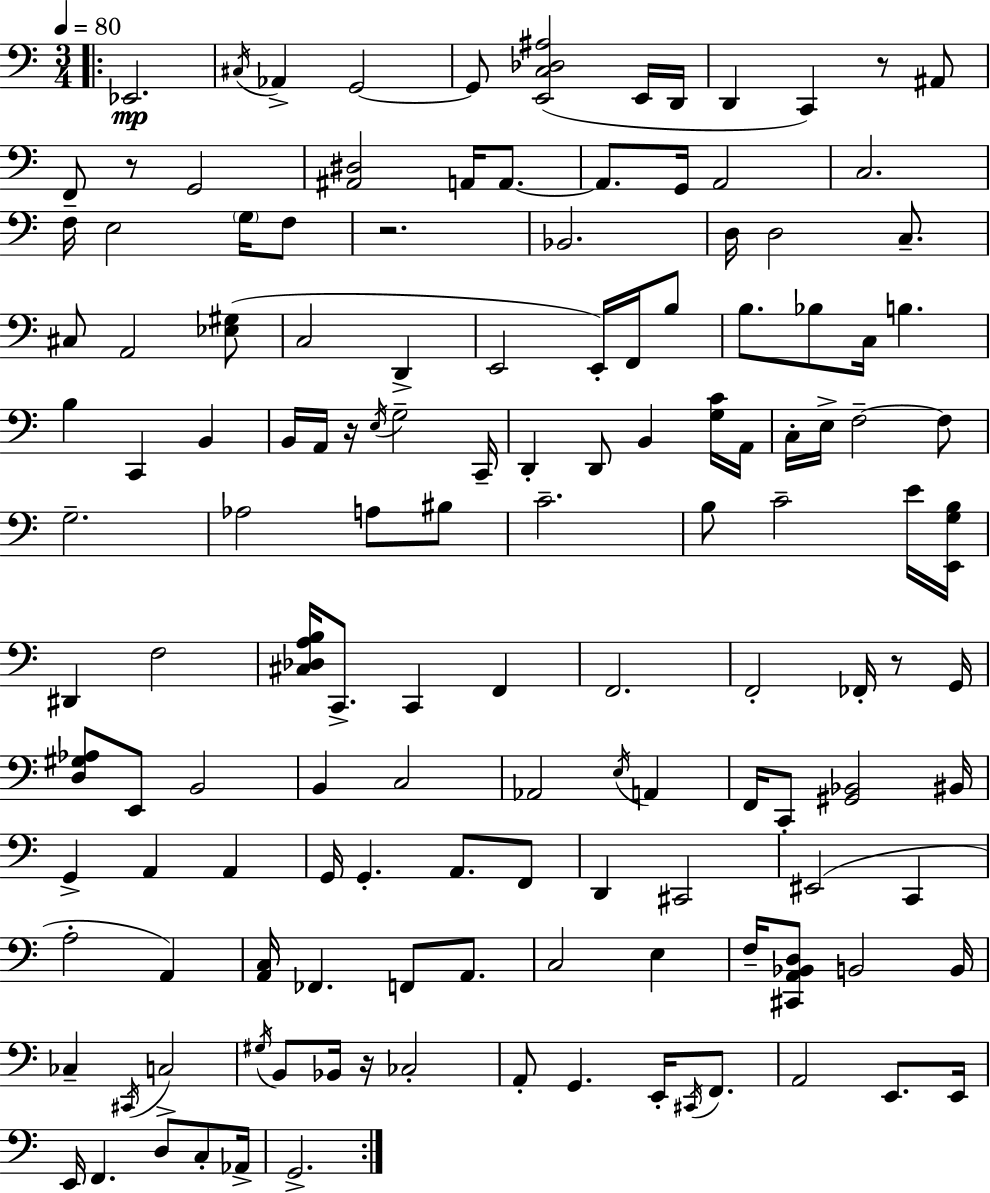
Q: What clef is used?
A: bass